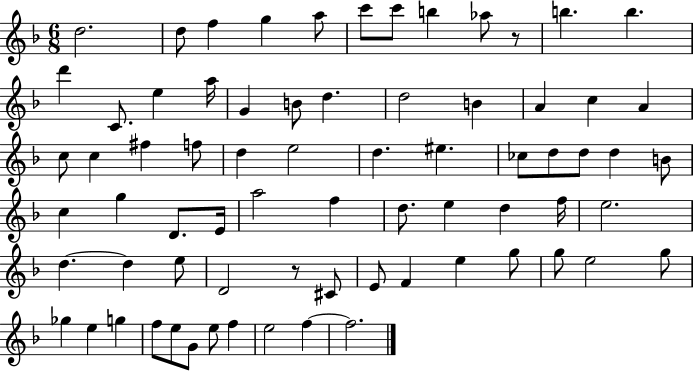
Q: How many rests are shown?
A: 2